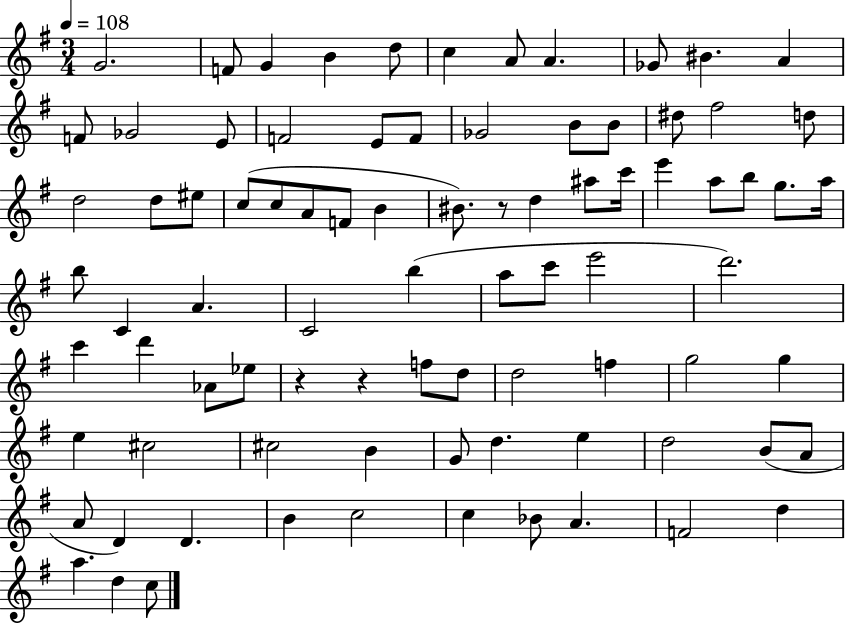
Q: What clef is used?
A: treble